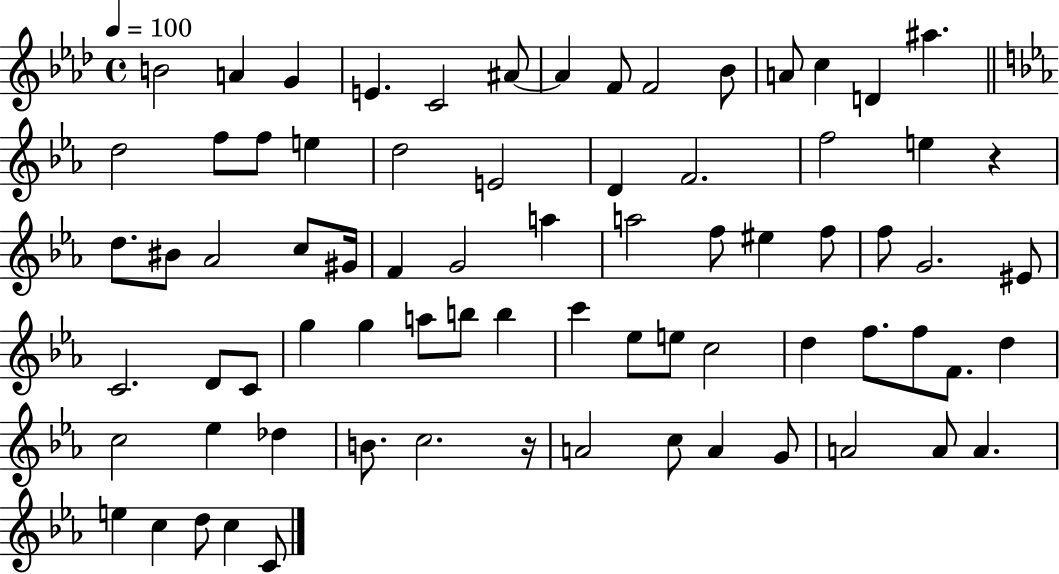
B4/h A4/q G4/q E4/q. C4/h A#4/e A#4/q F4/e F4/h Bb4/e A4/e C5/q D4/q A#5/q. D5/h F5/e F5/e E5/q D5/h E4/h D4/q F4/h. F5/h E5/q R/q D5/e. B#4/e Ab4/h C5/e G#4/s F4/q G4/h A5/q A5/h F5/e E#5/q F5/e F5/e G4/h. E#4/e C4/h. D4/e C4/e G5/q G5/q A5/e B5/e B5/q C6/q Eb5/e E5/e C5/h D5/q F5/e. F5/e F4/e. D5/q C5/h Eb5/q Db5/q B4/e. C5/h. R/s A4/h C5/e A4/q G4/e A4/h A4/e A4/q. E5/q C5/q D5/e C5/q C4/e